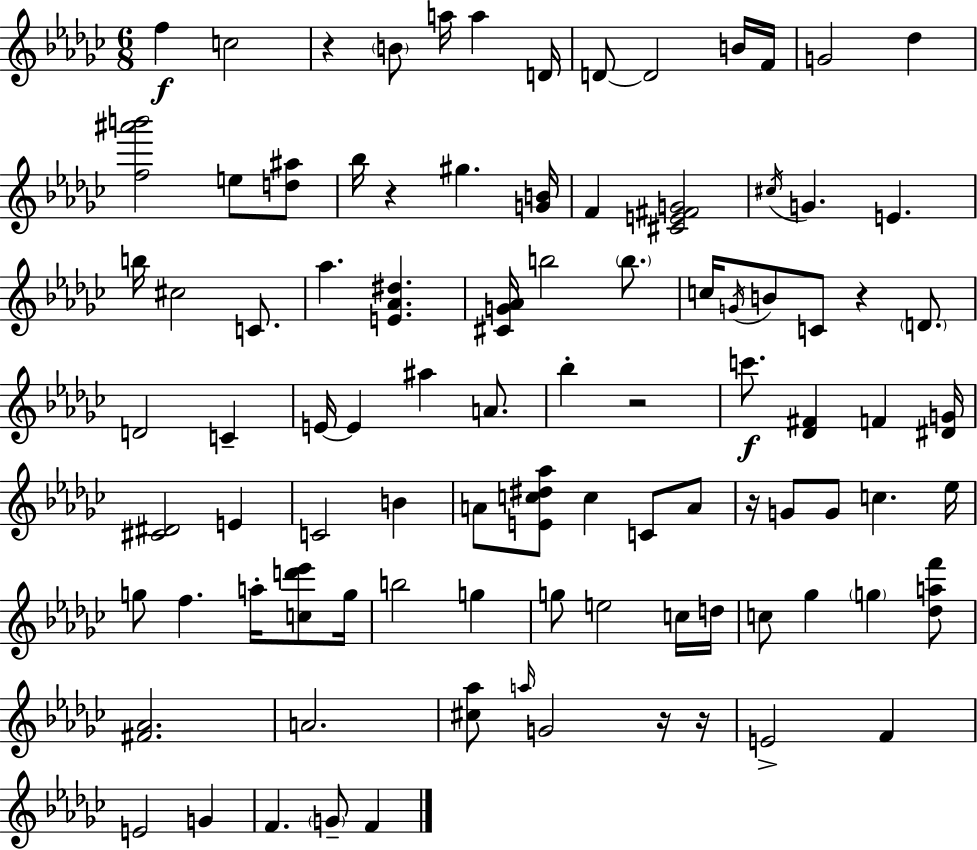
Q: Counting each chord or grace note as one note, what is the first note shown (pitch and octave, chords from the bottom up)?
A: F5